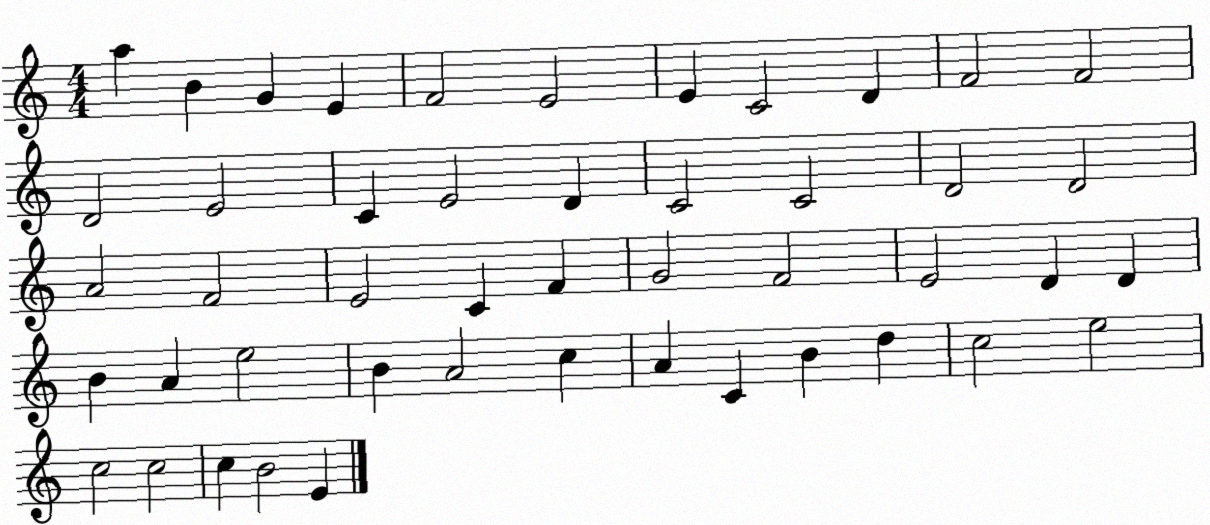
X:1
T:
M:4/4
L:1/8
K:C
a2 B2 G2 E2 | F4 E4 | E2 C4 D2 | F4 F4 |
D4 E4 | C2 E4 D2 | C4 C4 | D4 D4 |
A4 F4 | E4 C2 F2 | G4 F4 | E4 D2 D2 |
B2 A2 e4 | B2 A4 c2 | A2 C2 B2 d2 | c4 e4 |
c4 c4 | c2 B4 E2 |]